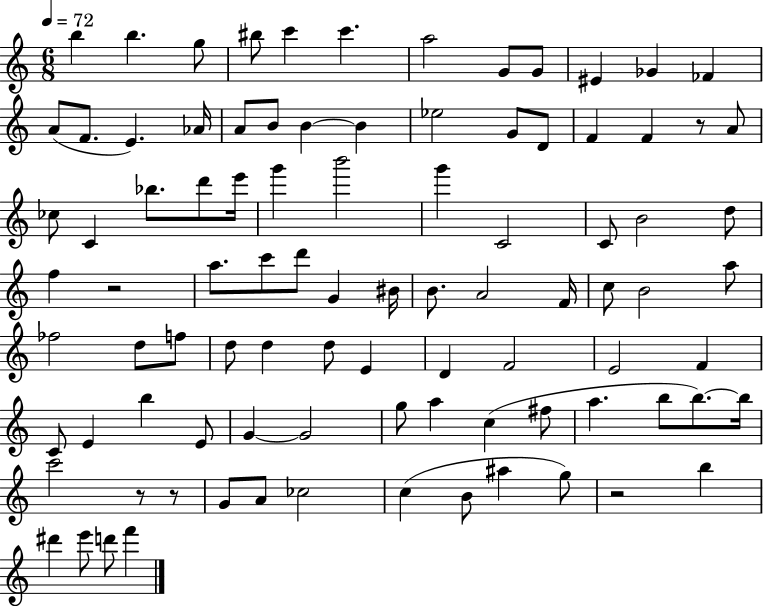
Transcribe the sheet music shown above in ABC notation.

X:1
T:
M:6/8
L:1/8
Q:1/4=72
K:C
b2 b3 g | ^b c'2 c'3 | a4 G G | ^E2 _G2 _F2 |
(A F3/2 E3) _A/2 | A B B2- B2 | _e4 G D | F2 F2 z A |
_c =C2 _b3/2 d' e'/2 | g'2 b'4 | g'2 C4 | C B4 d |
f2 z4 | a3/2 c' d' G2 ^B/2 | B3/2 A4 F/2 | c B4 a |
_f4 d =f | d d2 d E2 | D2 F4 | E4 F2 |
C E2 b2 E | G2- G4 | g a2 (c2 ^f | a3 b b3/2-) b/2 |
c'4 z z | G A _c4 | (c2 B ^a2 g) | z4 b2 |
^d'2 e' =d' f'2 |]